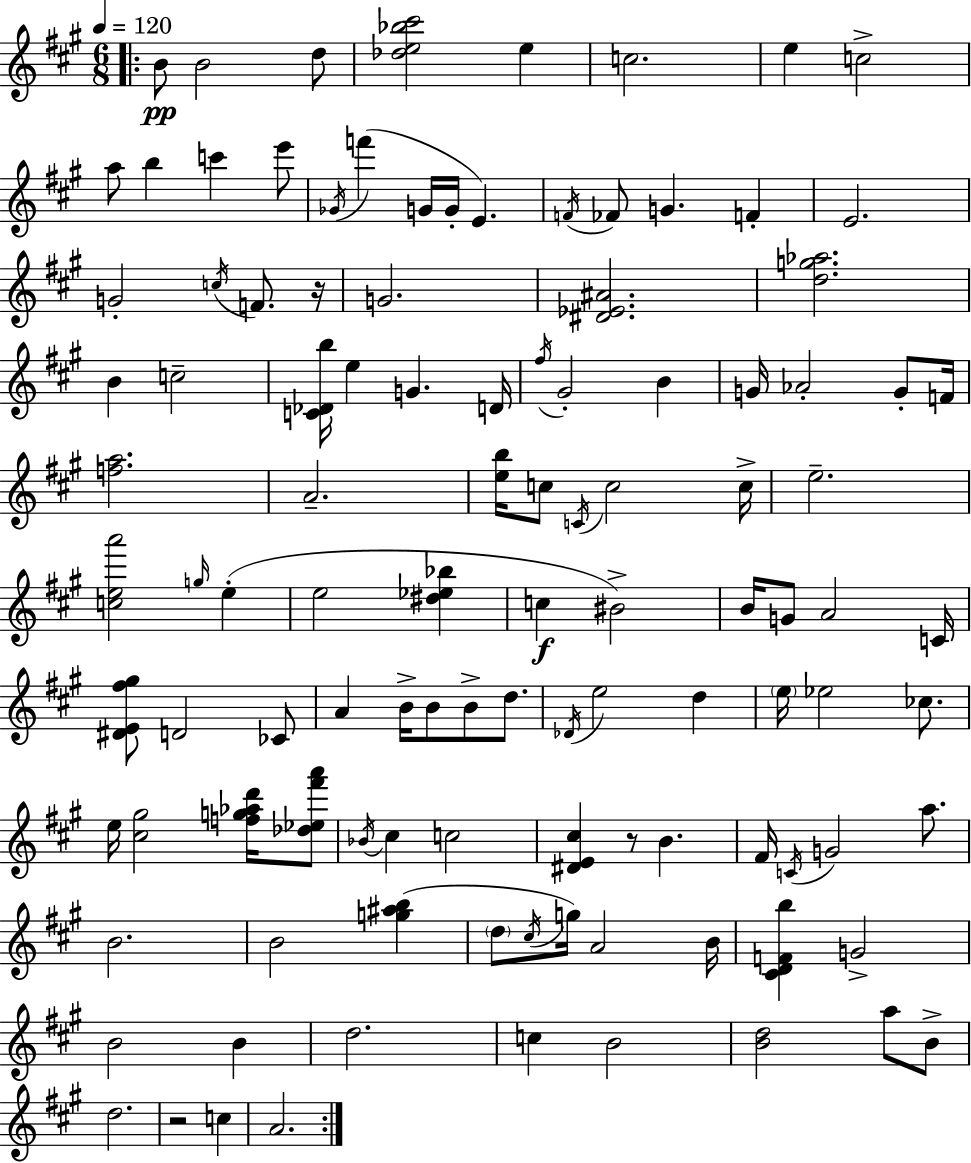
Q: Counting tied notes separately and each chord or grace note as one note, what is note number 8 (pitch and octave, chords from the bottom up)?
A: C5